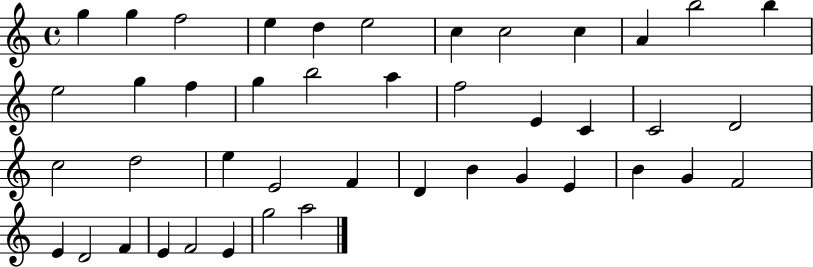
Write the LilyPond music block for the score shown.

{
  \clef treble
  \time 4/4
  \defaultTimeSignature
  \key c \major
  g''4 g''4 f''2 | e''4 d''4 e''2 | c''4 c''2 c''4 | a'4 b''2 b''4 | \break e''2 g''4 f''4 | g''4 b''2 a''4 | f''2 e'4 c'4 | c'2 d'2 | \break c''2 d''2 | e''4 e'2 f'4 | d'4 b'4 g'4 e'4 | b'4 g'4 f'2 | \break e'4 d'2 f'4 | e'4 f'2 e'4 | g''2 a''2 | \bar "|."
}